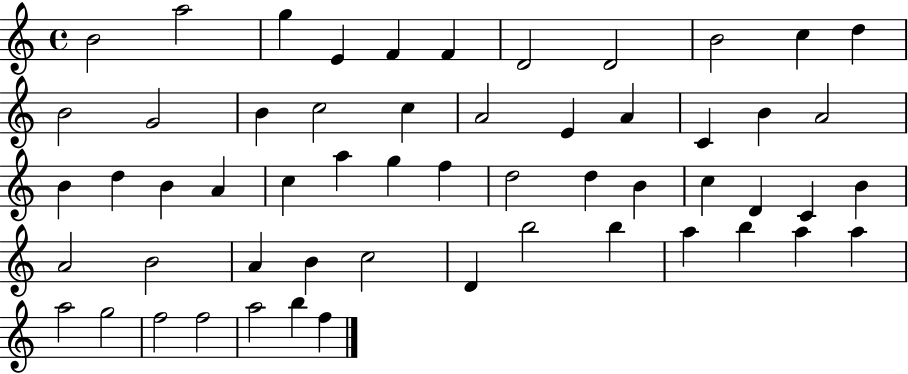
X:1
T:
M:C
L:1/8
K:C
B4 a4 | g2 E2 F2 F2 | D4 D4 | B4 c2 d2 |
B4 G4 | B2 c4 c2 | A4 E2 A2 | C2 B2 A4 |
B2 d2 B2 A2 | c2 a2 g2 f2 | d4 d2 B2 | c2 D2 C2 B2 |
A4 B4 | A2 B2 c4 | D2 b4 b2 | a2 b2 a2 a2 |
a4 g4 | f4 f4 | a4 b2 f2 |]